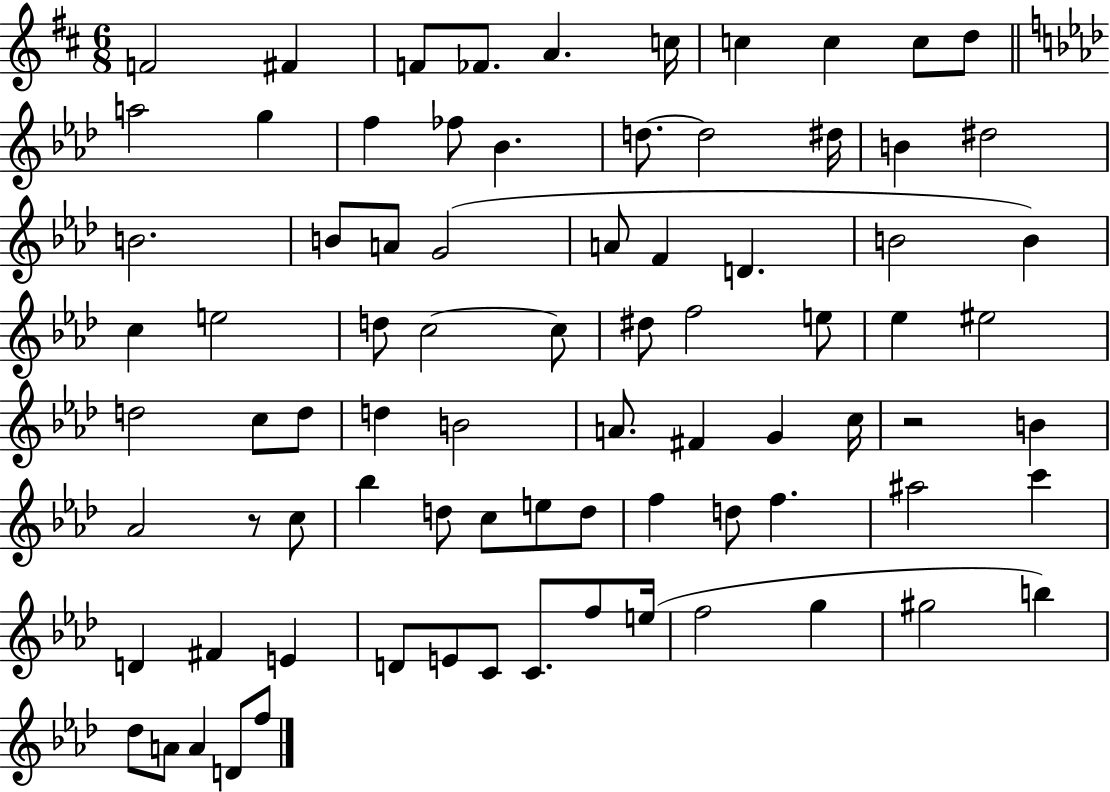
{
  \clef treble
  \numericTimeSignature
  \time 6/8
  \key d \major
  f'2 fis'4 | f'8 fes'8. a'4. c''16 | c''4 c''4 c''8 d''8 | \bar "||" \break \key aes \major a''2 g''4 | f''4 fes''8 bes'4. | d''8.~ d''2 dis''16 | b'4 dis''2 | \break b'2. | b'8 a'8 g'2( | a'8 f'4 d'4. | b'2 b'4) | \break c''4 e''2 | d''8 c''2~ c''8 | dis''8 f''2 e''8 | ees''4 eis''2 | \break d''2 c''8 d''8 | d''4 b'2 | a'8. fis'4 g'4 c''16 | r2 b'4 | \break aes'2 r8 c''8 | bes''4 d''8 c''8 e''8 d''8 | f''4 d''8 f''4. | ais''2 c'''4 | \break d'4 fis'4 e'4 | d'8 e'8 c'8 c'8. f''8 e''16( | f''2 g''4 | gis''2 b''4) | \break des''8 a'8 a'4 d'8 f''8 | \bar "|."
}